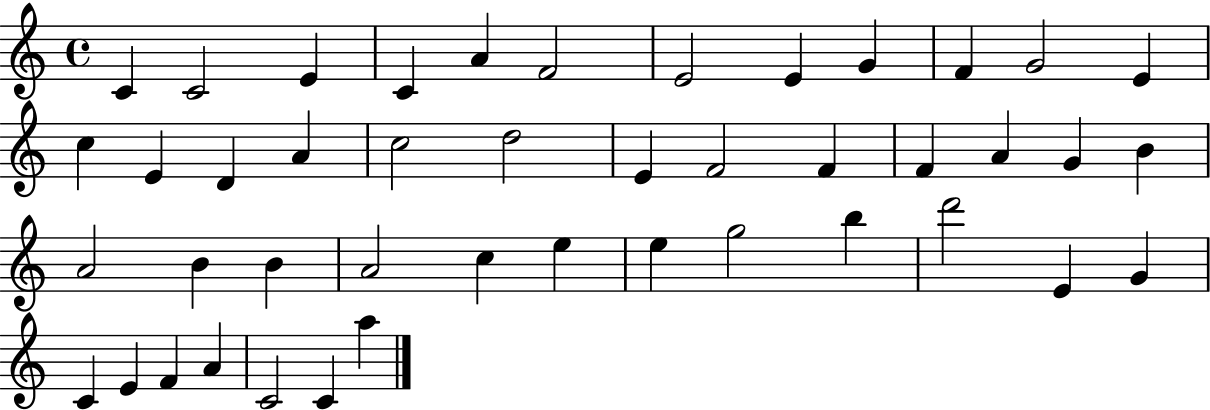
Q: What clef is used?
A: treble